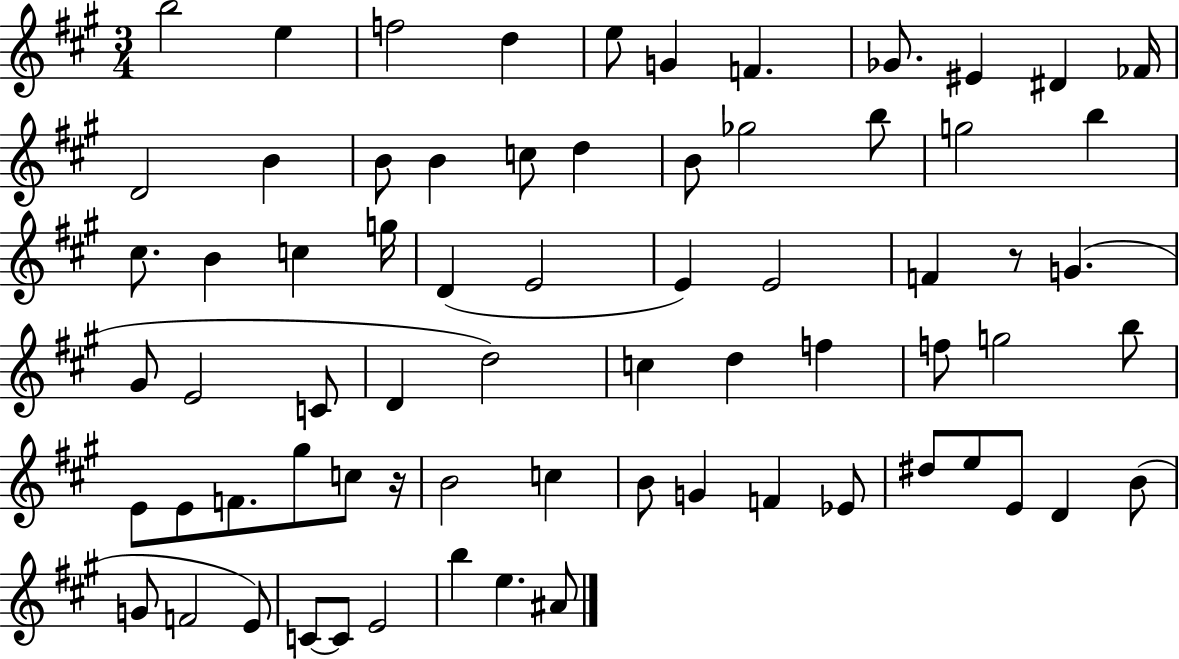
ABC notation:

X:1
T:
M:3/4
L:1/8
K:A
b4 e2 | =f4 d2 | e =G2 =F3 | _G3/2 ^E2 ^D2 _F/2 |
D4 B2 | B B2 =c d2 | B _g4 b | =g4 b2 |
c3/2 B2 =c2 =g/2 | (D2 E4 | E2) E4 | =F2 z (=G3 |
G E4 =C | D2 d4) | =c2 d2 =f2 | =f =g4 b |
E E =F3/2 g =c z/2 | B4 =c2 | B =G2 =F2 _E | ^d e E =D2 (B |
=G =F4 E) | =C- =C E4 | b2 e3 ^A |]